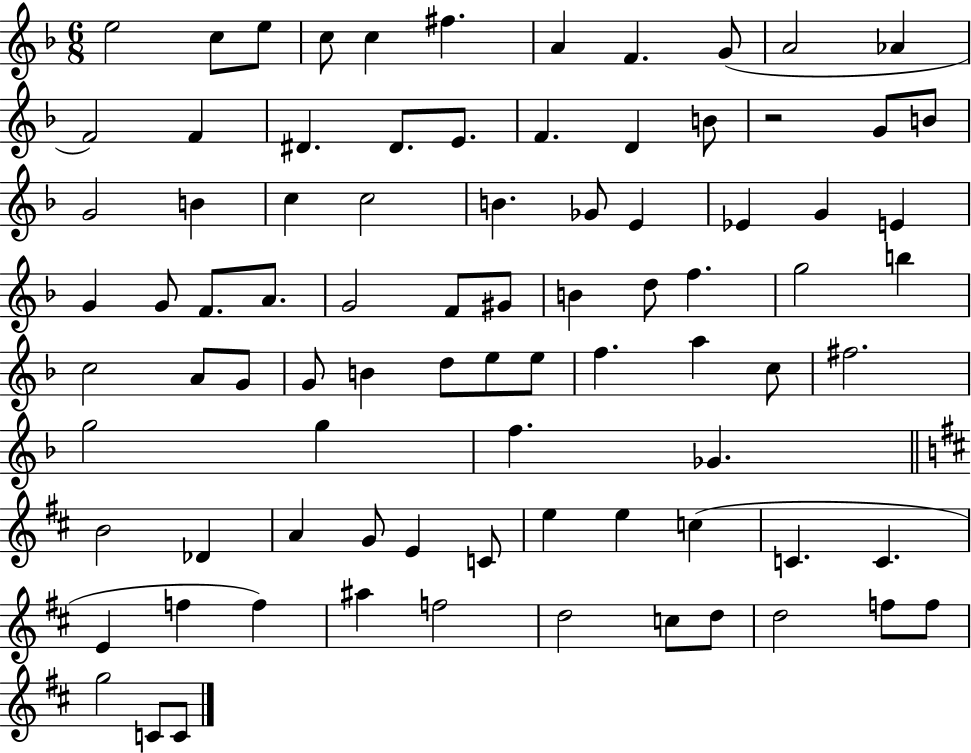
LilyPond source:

{
  \clef treble
  \numericTimeSignature
  \time 6/8
  \key f \major
  e''2 c''8 e''8 | c''8 c''4 fis''4. | a'4 f'4. g'8( | a'2 aes'4 | \break f'2) f'4 | dis'4. dis'8. e'8. | f'4. d'4 b'8 | r2 g'8 b'8 | \break g'2 b'4 | c''4 c''2 | b'4. ges'8 e'4 | ees'4 g'4 e'4 | \break g'4 g'8 f'8. a'8. | g'2 f'8 gis'8 | b'4 d''8 f''4. | g''2 b''4 | \break c''2 a'8 g'8 | g'8 b'4 d''8 e''8 e''8 | f''4. a''4 c''8 | fis''2. | \break g''2 g''4 | f''4. ges'4. | \bar "||" \break \key d \major b'2 des'4 | a'4 g'8 e'4 c'8 | e''4 e''4 c''4( | c'4. c'4. | \break e'4 f''4 f''4) | ais''4 f''2 | d''2 c''8 d''8 | d''2 f''8 f''8 | \break g''2 c'8 c'8 | \bar "|."
}